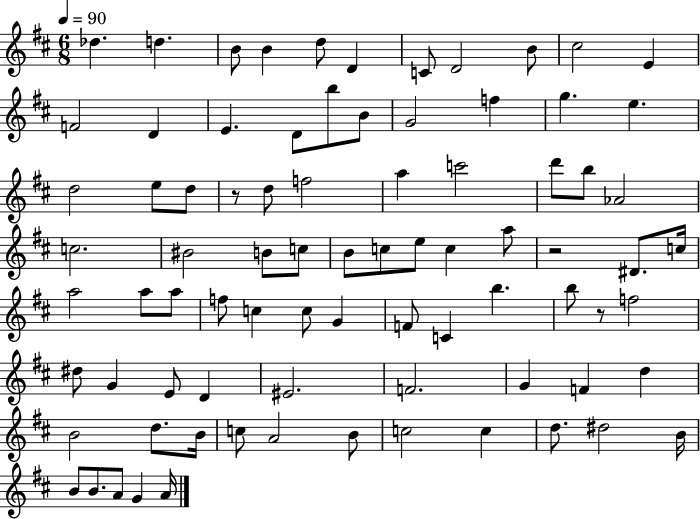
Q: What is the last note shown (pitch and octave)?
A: A4